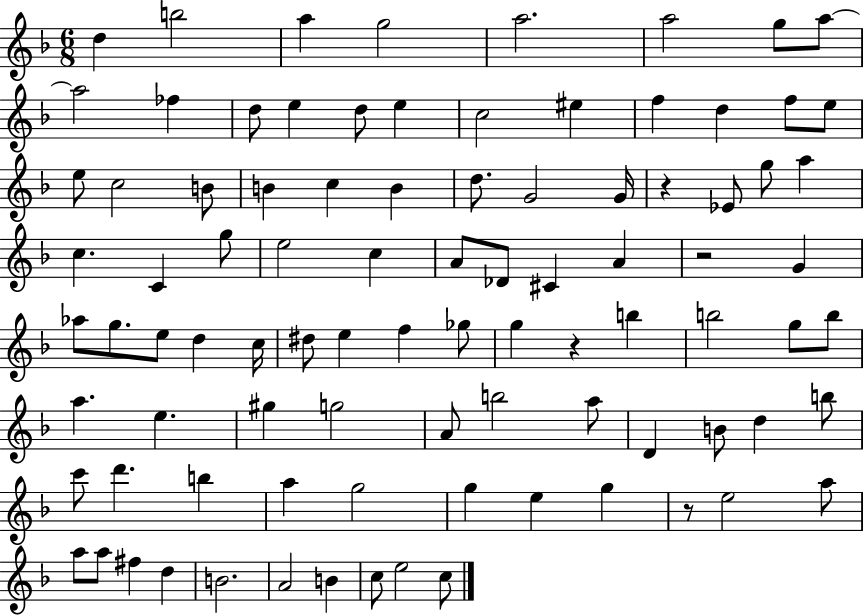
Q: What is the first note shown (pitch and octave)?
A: D5